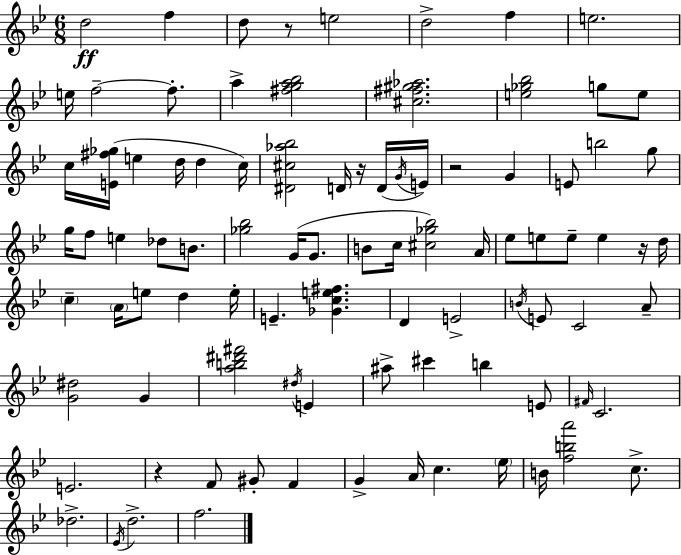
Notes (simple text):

D5/h F5/q D5/e R/e E5/h D5/h F5/q E5/h. E5/s F5/h F5/e. A5/q [F#5,G5,A5,Bb5]/h [C#5,F#5,G#5,Ab5]/h. [E5,Gb5,Bb5]/h G5/e E5/e C5/s [E4,F#5,Gb5]/s E5/q D5/s D5/q C5/s [D#4,C#5,Ab5,Bb5]/h D4/s R/s D4/s {G4/s} E4/s R/h G4/q E4/e B5/h G5/e G5/s F5/e E5/q Db5/e B4/e. [Gb5,Bb5]/h G4/s G4/e. B4/e C5/s [C#5,Gb5,Bb5]/h A4/s Eb5/e E5/e E5/e E5/q R/s D5/s C5/q A4/s E5/e D5/q E5/s E4/q. [Gb4,C5,E5,F#5]/q. D4/q E4/h {B4/s} E4/e C4/h A4/e [G4,D#5]/h G4/q [A5,B5,D#6,F#6]/h {D#5/s} E4/q A#5/e C#6/q B5/q E4/e {F#4/s} C4/h. E4/h. R/q F4/e G#4/e F4/q G4/q A4/s C5/q. Eb5/s B4/s [F5,B5,A6]/h C5/e. Db5/h. {Eb4/s} D5/h. F5/h.